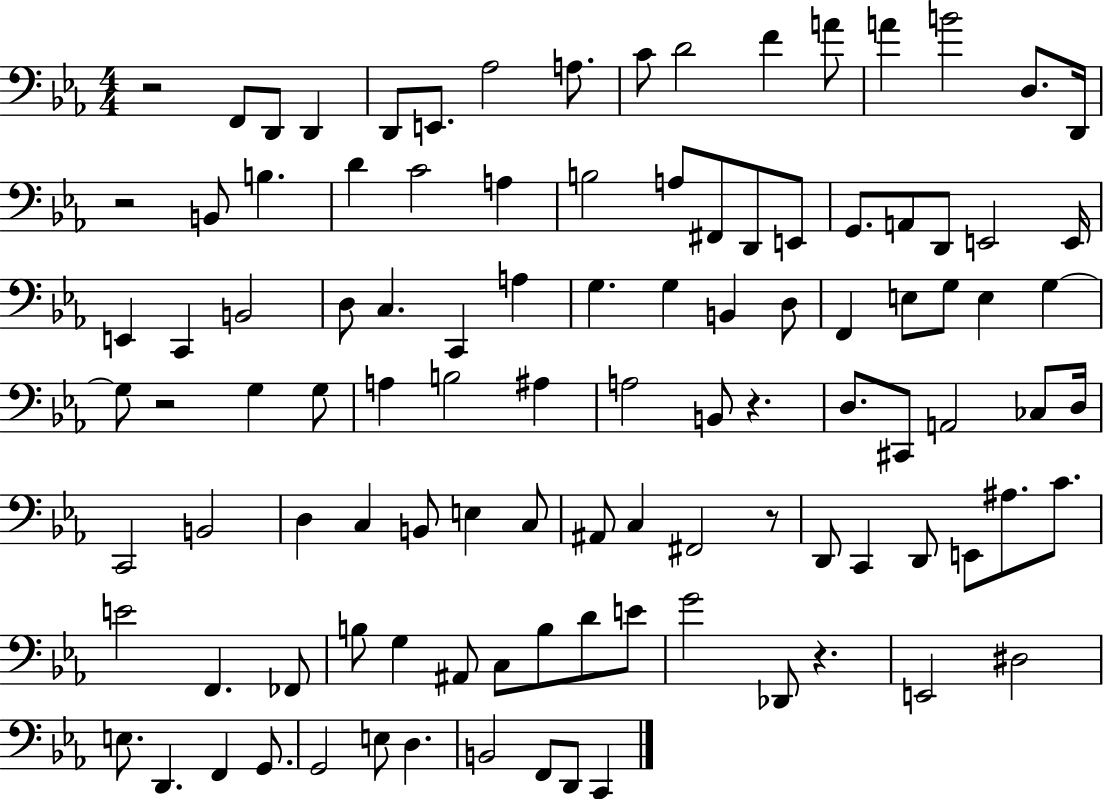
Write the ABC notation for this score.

X:1
T:
M:4/4
L:1/8
K:Eb clef=bass
z4 F,, D,, D,,2 | D,, =E,,3/2 A,4 =A,3/2 | C D4 F2 =A | =A2 =B4 D,3/2 D,,/2 |
z4 =B,, =B,3 | D2 C4 =A,2 | =B,4 =A, ^F,, D,, =E,, | G,,3/2 =A,, D,, =E,,4 =E,,/2 |
=E,,2 C,,2 =B,,4 | D, C,3 C,,2 =A,2 | G,3 G,2 =B,,2 D, | F,,2 =E, G, =E,2 G,2- |
G, z4 G,2 G, | =A,2 =B,4 ^A,2 | =A,4 =B,, z3 | D,3/2 ^C,, =A,,4 _C, D,/2 |
C,,4 =B,,4 | D,2 C,2 =B,, =E,2 C, | ^A,, C,2 ^F,,4 z | D,, C,,2 D,, =E,, ^A,3/2 C3/2 |
=E4 F,,3 _F,, | =B, G,2 ^A,, C, =B, D =E | G4 _D,, z3 | =E,,4 ^D,4 |
=E,3/2 D,,3 F,,2 G,,3/2 | G,,4 =E, D,3 | =B,,4 F,, D,, C,,2 |]